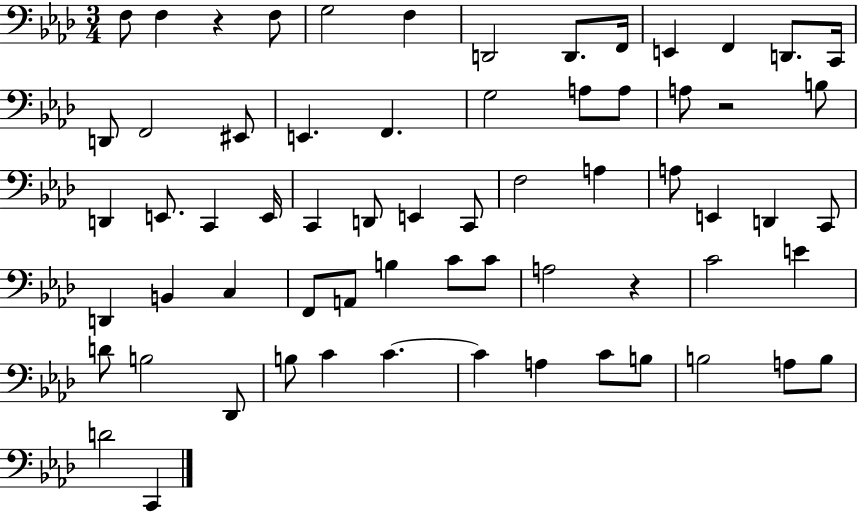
{
  \clef bass
  \numericTimeSignature
  \time 3/4
  \key aes \major
  f8 f4 r4 f8 | g2 f4 | d,2 d,8. f,16 | e,4 f,4 d,8. c,16 | \break d,8 f,2 eis,8 | e,4. f,4. | g2 a8 a8 | a8 r2 b8 | \break d,4 e,8. c,4 e,16 | c,4 d,8 e,4 c,8 | f2 a4 | a8 e,4 d,4 c,8 | \break d,4 b,4 c4 | f,8 a,8 b4 c'8 c'8 | a2 r4 | c'2 e'4 | \break d'8 b2 des,8 | b8 c'4 c'4.~ | c'4 a4 c'8 b8 | b2 a8 b8 | \break d'2 c,4 | \bar "|."
}